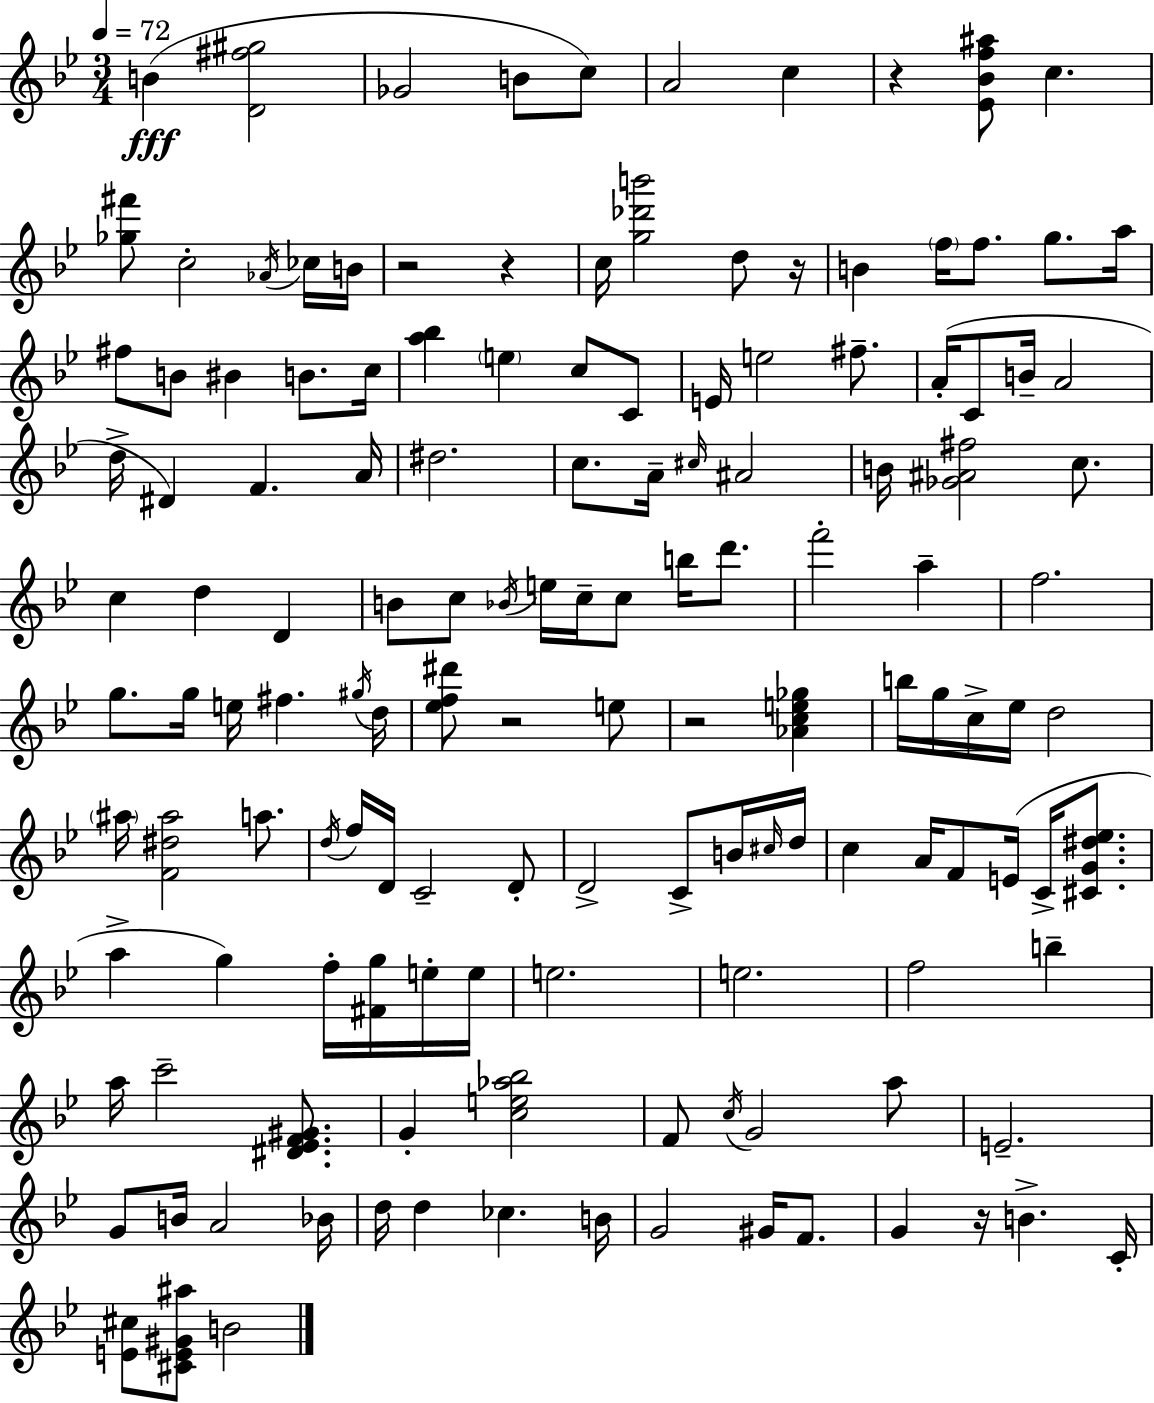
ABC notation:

X:1
T:
M:3/4
L:1/8
Q:1/4=72
K:Bb
(!fff!=B2 [D^f^g]4 | _G4 =B c) | A4 c2 | z2 [EBf^a] c3 |
[_g^f'] .c4 {/_A/2} _c/2 =B/2 | z4 z2 | c/2 [g_d'=b']4 =d z/2 | =B2 f/2 f3/2 g3/2 a/2 |
^f =B ^B2 =B3/2 c/2 | [ab]2 =e2 c C | =E/2 =e4 !tenuto!^f3/2 | (.A/2 C !tenuto!=B/2 A4 |
!accent!d/2 ^D2) F3 A/2 | ^d6 | c3/2 !tenuto!A/2 {^c/2} ^A4 | =B/2 [_G^A^f]4 c3/2 |
c2 d2 D2 | =B c {/_B/2} =e/2 !tenuto!c/2 c =b/2 d'3/2 | .f'4 !tenuto!a2 | f6 |
g3/2 g/2 =e/2 ^f3 {/^g/2} d/2 | [ef^d'] z4 =e | z4 [_Ac=e_g]2 | =b/2 g/2 !accent!c/2 e/2 d4 |
^a/2 [F^d^a]4 =a3/2 | {/d/2} f/2 D/2 !tenuto!C4 .D | !accent!D4 !accent!C =B/2 {^c/2} d/2 | c2 A/2 F (=E/2 !accent!C/2 [^CG^d_e]3/2 |
!accent!a2 g2) .f/2 [^Fg]/2 .=e/2 =e/2 | =e6 | =e6 | f4 !tenuto!=b2 |
a/2 !tenuto!c'4 [^DEF^G]3/2 | .G2 [c=e_ab]4 | F {/c/2} G4 a | !tenuto!=E6 |
G =B/2 A4 _B/2 | d/2 d2 _c3 =B/2 | G4 ^G/2 F3/2 | G2 z/2 !accent!=B3 .C/2 |
[=E^c] [^C=E^G^a] =B4 |]